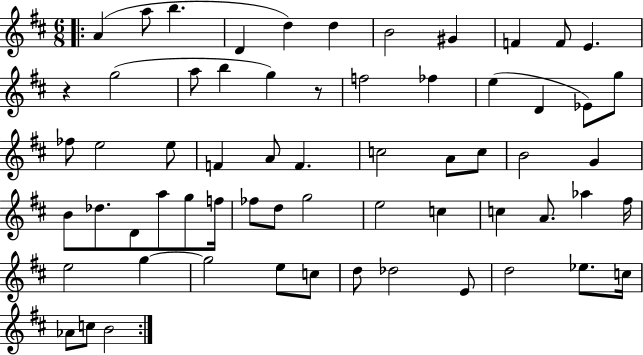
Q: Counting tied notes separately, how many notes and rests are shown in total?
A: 63